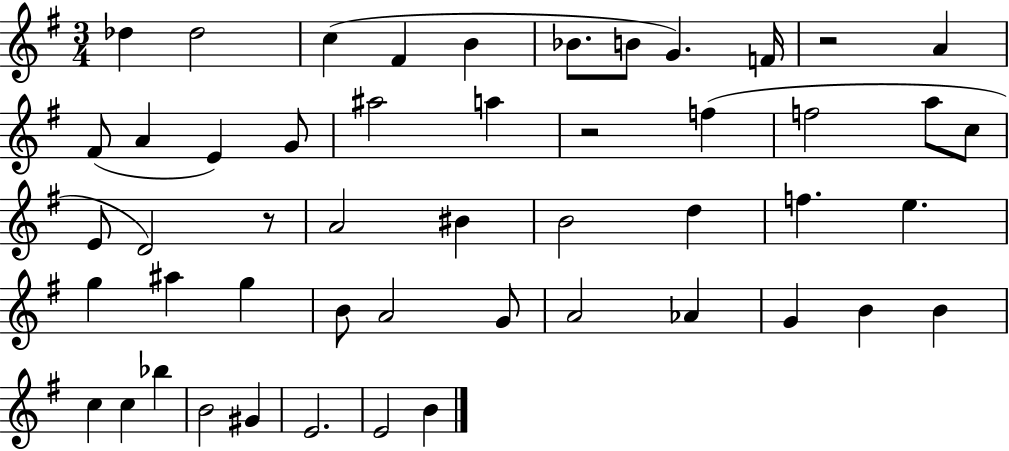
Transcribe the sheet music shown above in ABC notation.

X:1
T:
M:3/4
L:1/8
K:G
_d2 _d4 | (c2 F2 B2 | _B3/2 =B G3) =F/2 | z4 A2 |
(F A2 E2) G | ^a4 =a2 | z4 (=f2 | =f4 a c |
E D4) z | A4 ^B2 | B4 d2 | =f3 e3 |
g2 ^a2 g2 | B A4 G | A4 _A2 | G2 B2 B2 |
c2 c2 _b2 | B4 ^G2 | E6 | E4 B2 |]